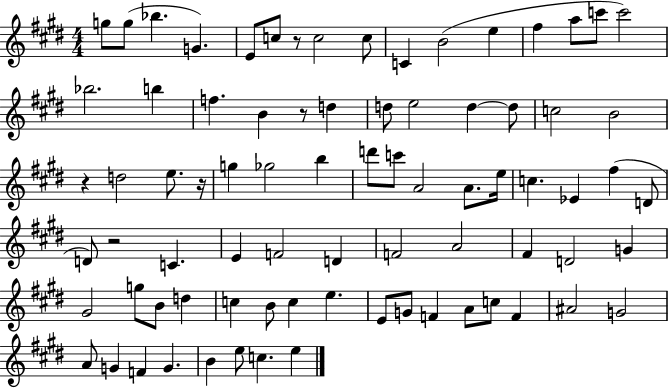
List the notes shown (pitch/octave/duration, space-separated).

G5/e G5/e Bb5/q. G4/q. E4/e C5/e R/e C5/h C5/e C4/q B4/h E5/q F#5/q A5/e C6/e C6/h Bb5/h. B5/q F5/q. B4/q R/e D5/q D5/e E5/h D5/q D5/e C5/h B4/h R/q D5/h E5/e. R/s G5/q Gb5/h B5/q D6/e C6/e A4/h A4/e. E5/s C5/q. Eb4/q F#5/q D4/e D4/e R/h C4/q. E4/q F4/h D4/q F4/h A4/h F#4/q D4/h G4/q G#4/h G5/e B4/e D5/q C5/q B4/e C5/q E5/q. E4/e G4/e F4/q A4/e C5/e F4/q A#4/h G4/h A4/e G4/q F4/q G4/q. B4/q E5/e C5/q. E5/q